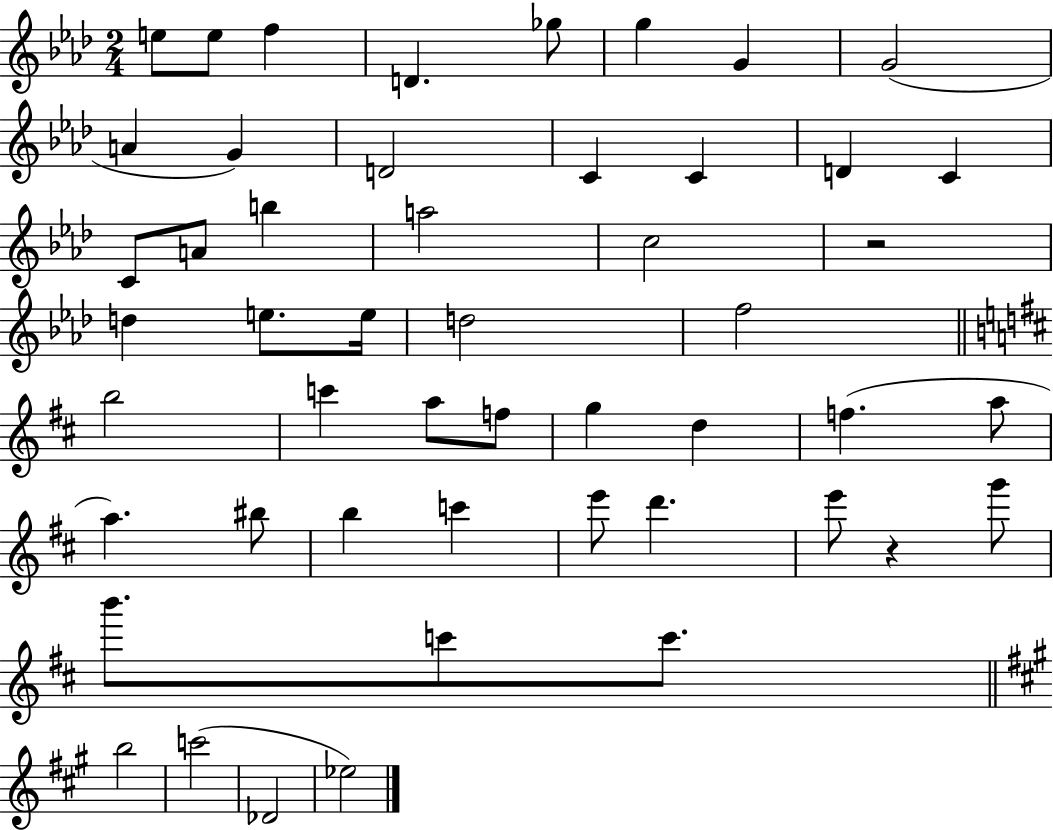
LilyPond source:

{
  \clef treble
  \numericTimeSignature
  \time 2/4
  \key aes \major
  e''8 e''8 f''4 | d'4. ges''8 | g''4 g'4 | g'2( | \break a'4 g'4) | d'2 | c'4 c'4 | d'4 c'4 | \break c'8 a'8 b''4 | a''2 | c''2 | r2 | \break d''4 e''8. e''16 | d''2 | f''2 | \bar "||" \break \key d \major b''2 | c'''4 a''8 f''8 | g''4 d''4 | f''4.( a''8 | \break a''4.) bis''8 | b''4 c'''4 | e'''8 d'''4. | e'''8 r4 g'''8 | \break b'''8. c'''8 c'''8. | \bar "||" \break \key a \major b''2 | c'''2( | des'2 | ees''2) | \break \bar "|."
}